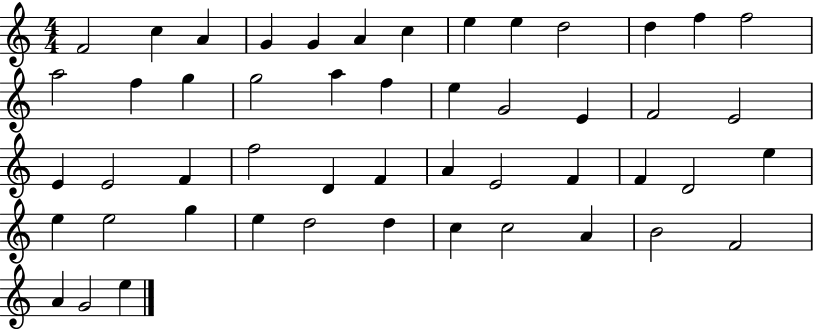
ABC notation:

X:1
T:
M:4/4
L:1/8
K:C
F4 c2 A2 | G2 G2 A2 c2 | e2 e2 d4 | d2 f2 f4 |
a4 f2 g2 | g4 a2 f2 | e2 G4 E2 | F4 E4 |
E2 E4 F2 | f4 D2 F2 | A2 E4 F2 | F2 D4 e2 |
e2 e4 g2 | e2 d4 d2 | c2 c4 A2 | B4 F4 |
A2 G4 e2 |]